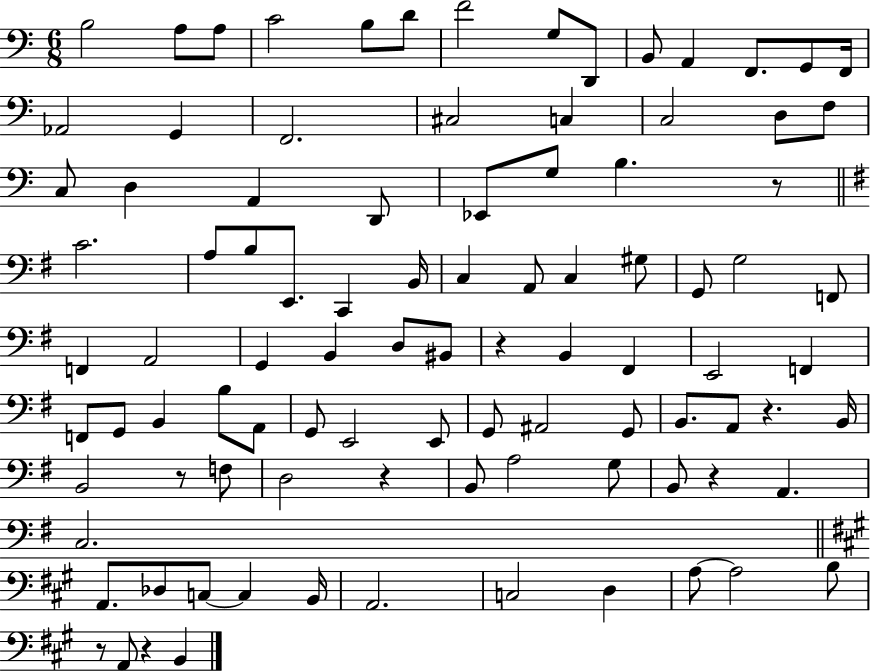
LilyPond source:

{
  \clef bass
  \numericTimeSignature
  \time 6/8
  \key c \major
  b2 a8 a8 | c'2 b8 d'8 | f'2 g8 d,8 | b,8 a,4 f,8. g,8 f,16 | \break aes,2 g,4 | f,2. | cis2 c4 | c2 d8 f8 | \break c8 d4 a,4 d,8 | ees,8 g8 b4. r8 | \bar "||" \break \key e \minor c'2. | a8 b8 e,8. c,4 b,16 | c4 a,8 c4 gis8 | g,8 g2 f,8 | \break f,4 a,2 | g,4 b,4 d8 bis,8 | r4 b,4 fis,4 | e,2 f,4 | \break f,8 g,8 b,4 b8 a,8 | g,8 e,2 e,8 | g,8 ais,2 g,8 | b,8. a,8 r4. b,16 | \break b,2 r8 f8 | d2 r4 | b,8 a2 g8 | b,8 r4 a,4. | \break c2. | \bar "||" \break \key a \major a,8. des8 c8~ c4 b,16 | a,2. | c2 d4 | a8~ a2 b8 | \break r8 a,8 r4 b,4 | \bar "|."
}